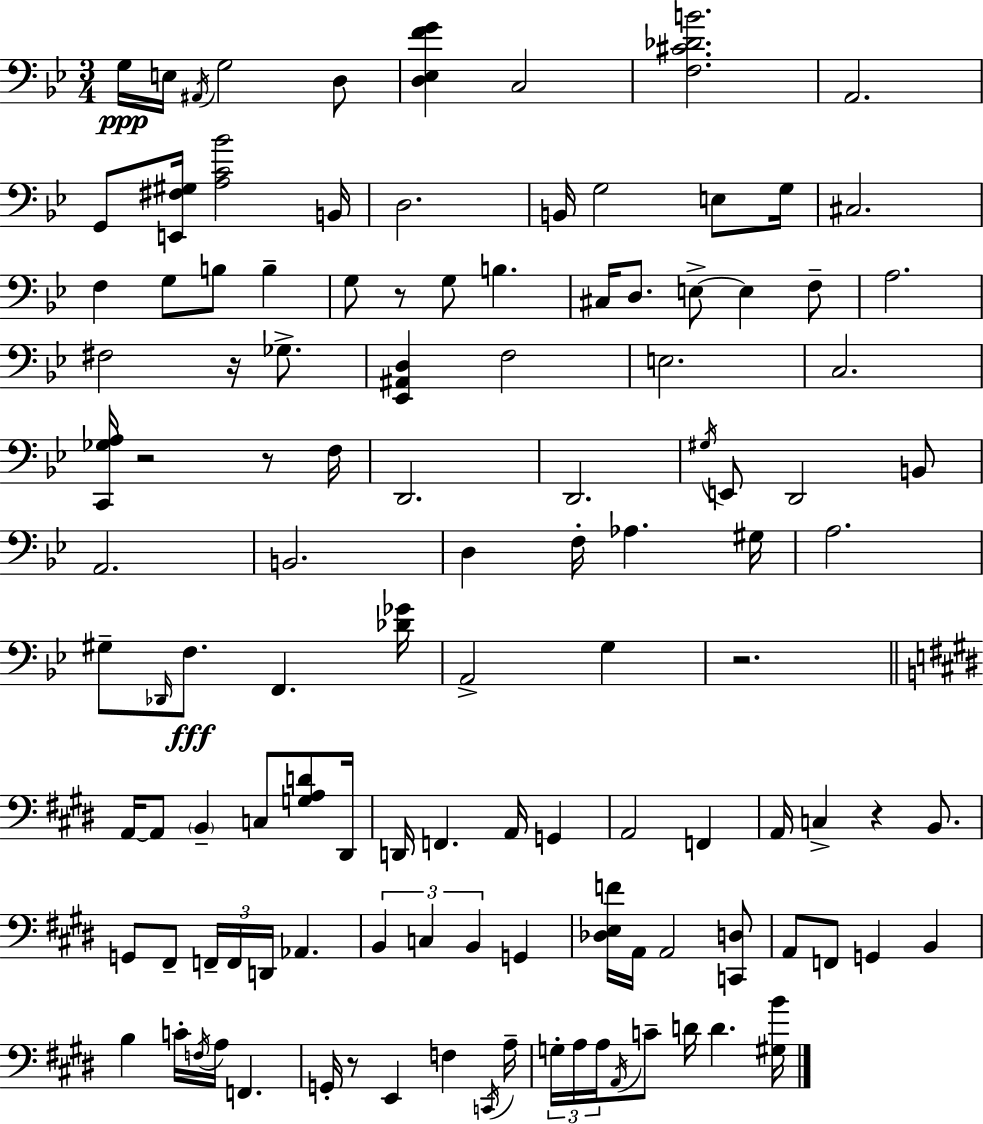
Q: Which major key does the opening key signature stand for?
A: Bb major